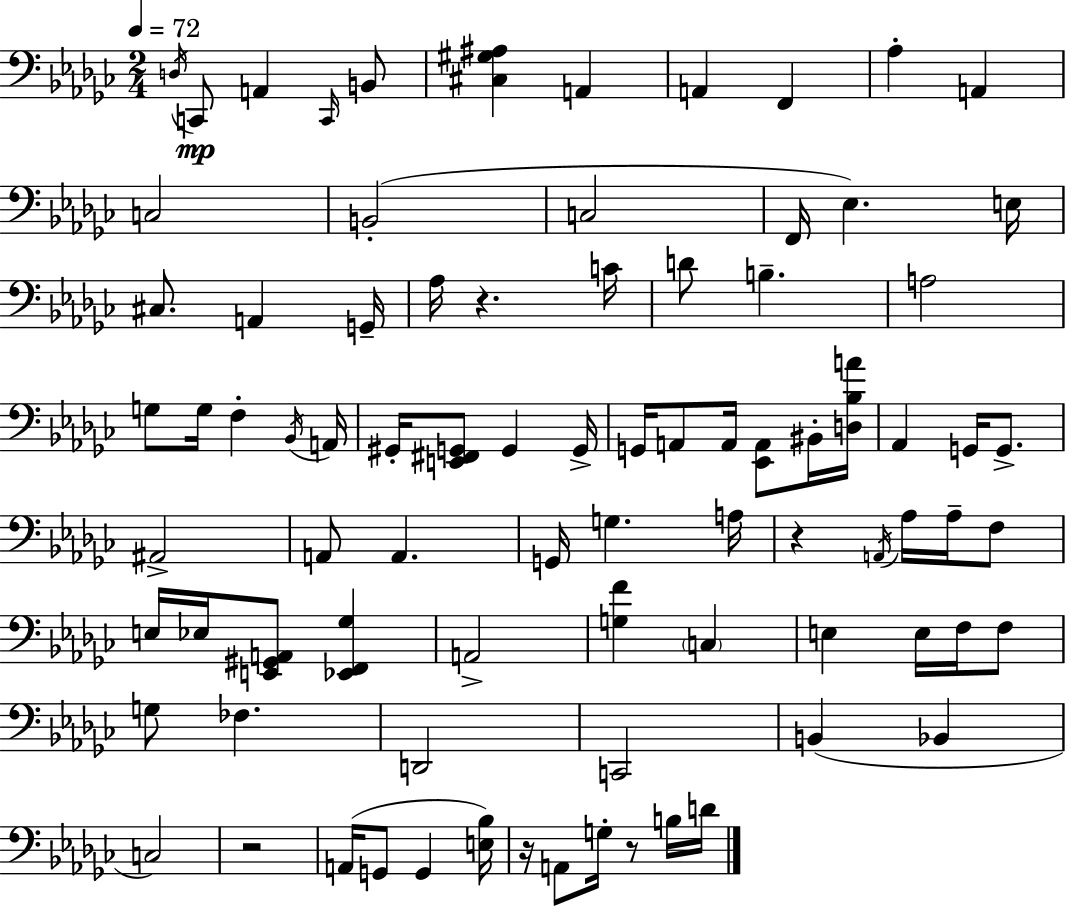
{D3/s} C2/e A2/q {C2/s} B2/e [C#3,G#3,A#3]/q A2/q A2/q F2/q Ab3/q A2/q C3/h B2/h C3/h F2/s Eb3/q. E3/s C#3/e. A2/q G2/s Ab3/s R/q. C4/s D4/e B3/q. A3/h G3/e G3/s F3/q {Bb2/s} A2/s G#2/s [E2,F#2,G2]/e G2/q G2/s G2/s A2/e A2/s [Eb2,A2]/e B#2/s [D3,Bb3,A4]/s Ab2/q G2/s G2/e. A#2/h A2/e A2/q. G2/s G3/q. A3/s R/q {A2/s} Ab3/s Ab3/s F3/e E3/s Eb3/s [E2,G#2,A2]/e [Eb2,F2,Gb3]/q A2/h [G3,F4]/q C3/q E3/q E3/s F3/s F3/e G3/e Fb3/q. D2/h C2/h B2/q Bb2/q C3/h R/h A2/s G2/e G2/q [E3,Bb3]/s R/s A2/e G3/s R/e B3/s D4/s